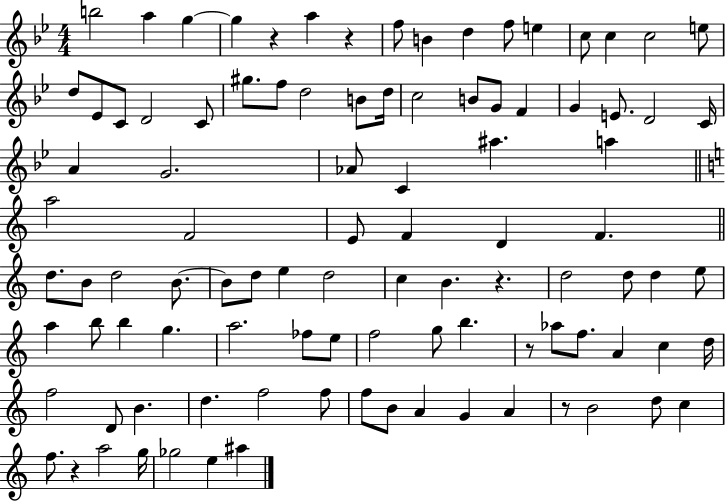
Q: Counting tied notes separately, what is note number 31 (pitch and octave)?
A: D4